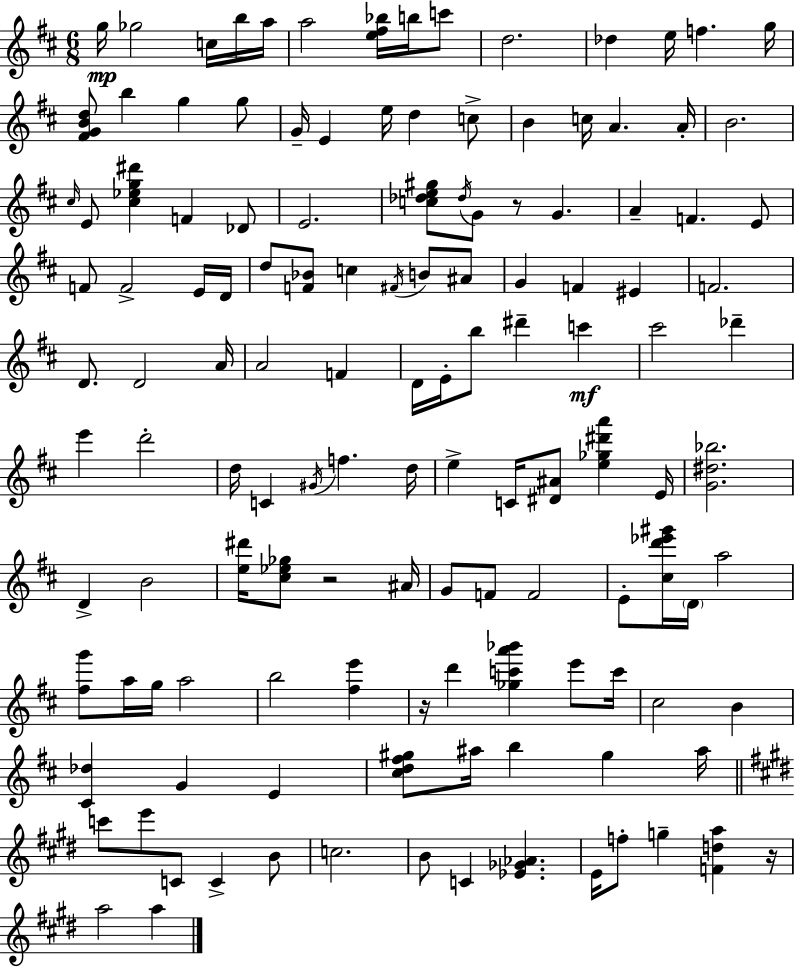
X:1
T:
M:6/8
L:1/8
K:D
!mp!g/2 _g4 =c/2 b/2 a/2 | a4 [ef_b]/2 =b/2 =c' | d6 | _d2 e/2 =f3 g/2 |
[FGBd] b2 g2 g | !tenuto!G/2 E2 e/2 d2 !accent!=c | B2 =c/2 A3 .A/2 | B6 |
{c/2} E [c_eg^d']2 =F2 _D | E6 | [=c_de^g] {/_d/2} =G z =G3 | !tenuto!A2 =F3 E |
=F !accent!=F4 E/2 D/2 | d [=F_B] =c2 {/^F/2} =B ^A | G2 =F2 ^E2 | =F6 |
D3/2 D4 A/2 | A4 =F2 | D/2 .E/2 b !tenuto!^d'2 !mf!=c'2 | c'4 !tenuto!_d'2 |
e'2 .d'4 | d/2 =C2 {/^G/2} =f3 d/2 | !accent!e2 =C/2 [^D^A] [e_g^d'=a']2 E/2 | [G^d_b]6 |
!accent!D2 B4 | [e^d']/2 [c_e_g] z4 ^A/2 | G =F =F4 | .E [cd'_e'^g']/2 D/2 a4 |
[fg'] a/2 g/2 a4 | b4 [fe']2 | z/2 d'2 [_g=c'a'_b']2 e' =c'/2 | c4 B2 |
[C_d]2 G2 E2 | [cdf^g] ^a/2 b2 ^g2 ^a/2 ||
K:E
=c' e' =C !accent!=C2 B | =c6 | B =C2 [_E_G_A]3 | E/2 .=f !tenuto!=g2 [=F=da]2 z/2 |
a4 a2 |]